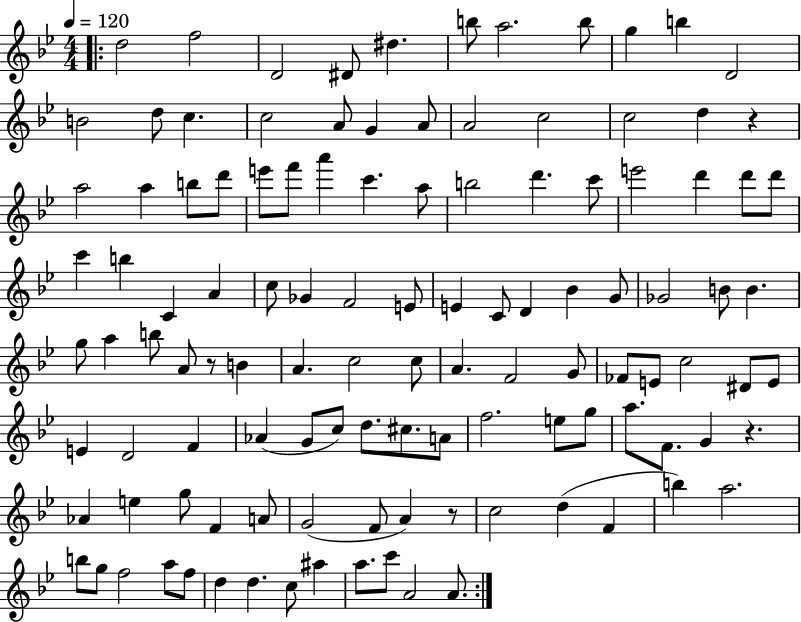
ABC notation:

X:1
T:
M:4/4
L:1/8
Q:1/4=120
K:Bb
|: d4 f4 | D4 ^D ^d3 | =b a6 =b | g2 =b2 D4 |
=B4 d c3 | c4 A G2 A | A4 c4 | c4 d2 z2 |
a4 a2 =b d' | =e' f' a'2 c'3 a | =b4 d'3 c' | =e'4 d'2 d' d' |
c'2 =b2 C2 A2 | c _G2 F4 =E | =E2 C D2 B2 G | _G4 =B =B3 |
g a2 =b A z =B2 | A3 c4 c | A3 F4 G | _F =E c4 ^D =E |
=E2 D4 F2 | (_A2 G c) d3/2 ^c3/2 =A | f6 =e g | a3/2 F3/2 G2 z3 |
_A2 =e2 g F2 =A | (G4 F A2) z | c4 (d2 F2 | =b2) a6 |
=b g f4 a f | d2 d3 c ^a2 | a3/2 c' A4 A3/2 :|